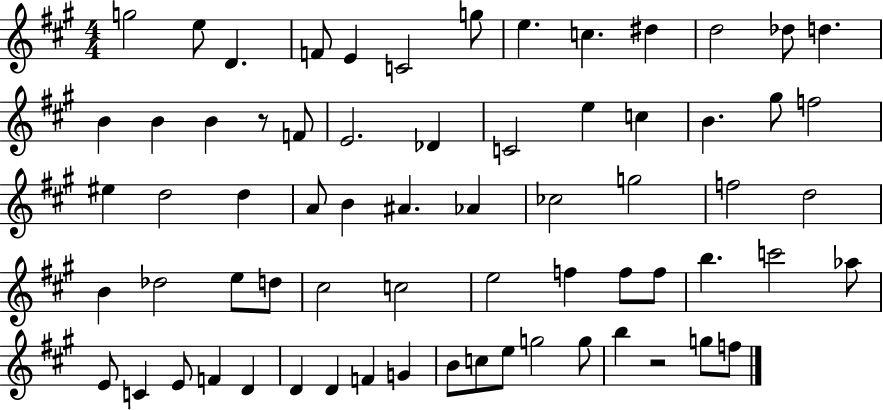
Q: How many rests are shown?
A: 2